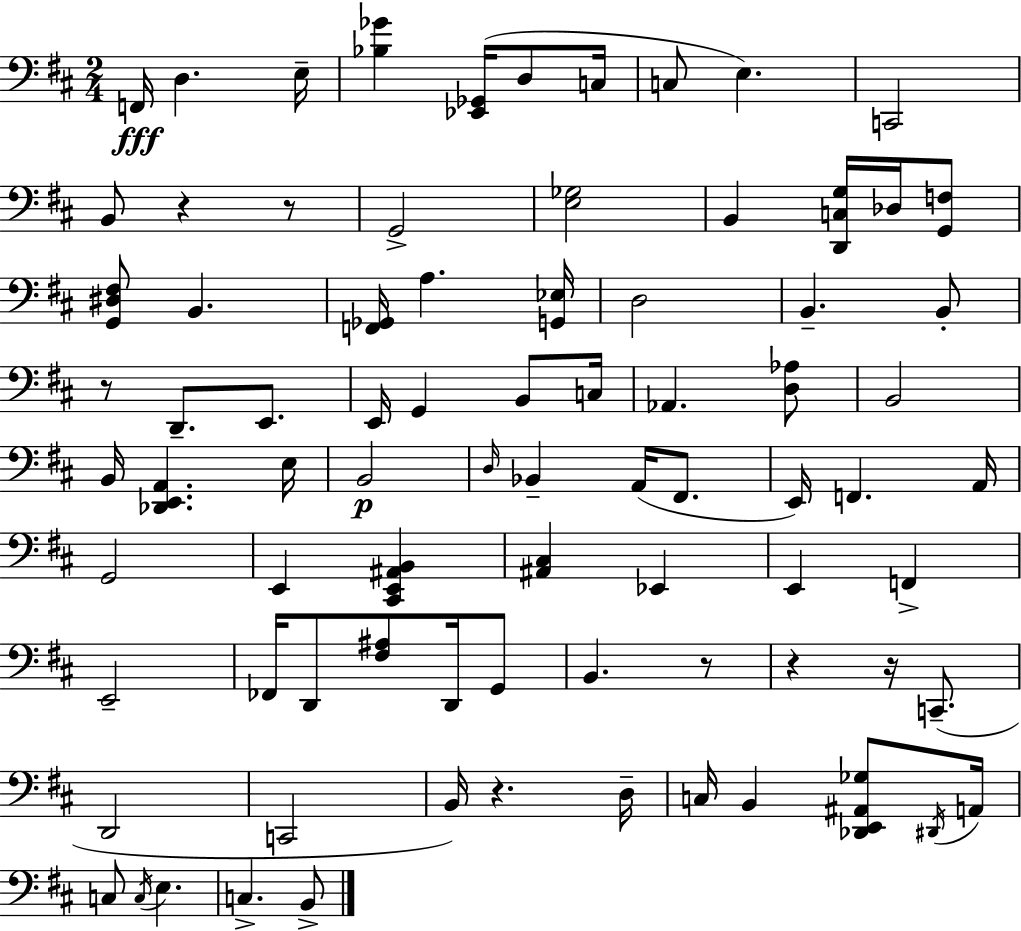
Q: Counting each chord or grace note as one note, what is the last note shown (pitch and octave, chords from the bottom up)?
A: B2